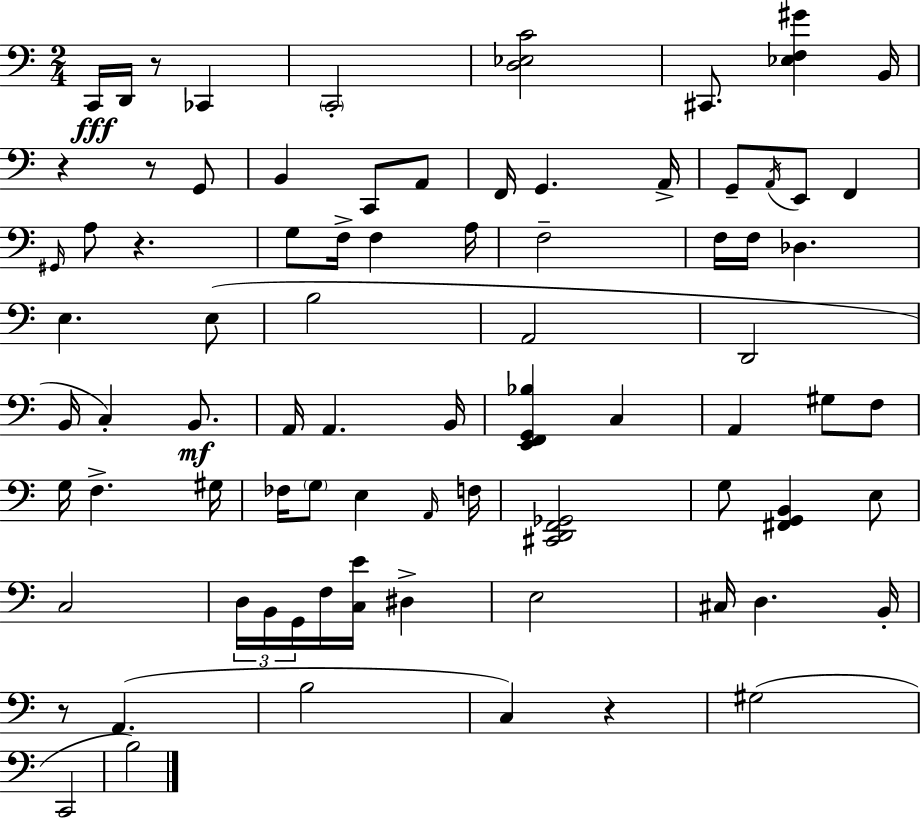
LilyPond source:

{
  \clef bass
  \numericTimeSignature
  \time 2/4
  \key c \major
  c,16\fff d,16 r8 ces,4 | \parenthesize c,2-. | <d ees c'>2 | cis,8. <ees f gis'>4 b,16 | \break r4 r8 g,8 | b,4 c,8 a,8 | f,16 g,4. a,16-> | g,8-- \acciaccatura { a,16 } e,8 f,4 | \break \grace { gis,16 } a8 r4. | g8 f16-> f4 a16 | f2-- | f16 f16 des4. | \break e4. e8( | b2 | a,2 | d,2 | \break b,16 c4-.) b,8.\mf | a,16 a,4. b,16 | <e, f, g, bes>4 c4 | a,4 gis8 f8 | \break g16 f4.-> gis16 | fes16 \parenthesize g8 e4 \grace { a,16 } f16 | <cis, d, f, ges,>2 | g8 <fis, g, b,>4 e8 | \break c2 | \tuplet 3/2 { d16 b,16 g,16 } f16 <c e'>16 dis4-> | e2 | cis16 d4. b,16-. | \break r8 a,4.( | b2 | c4) r4 | gis2( | \break c,2 | b2) | \bar "|."
}